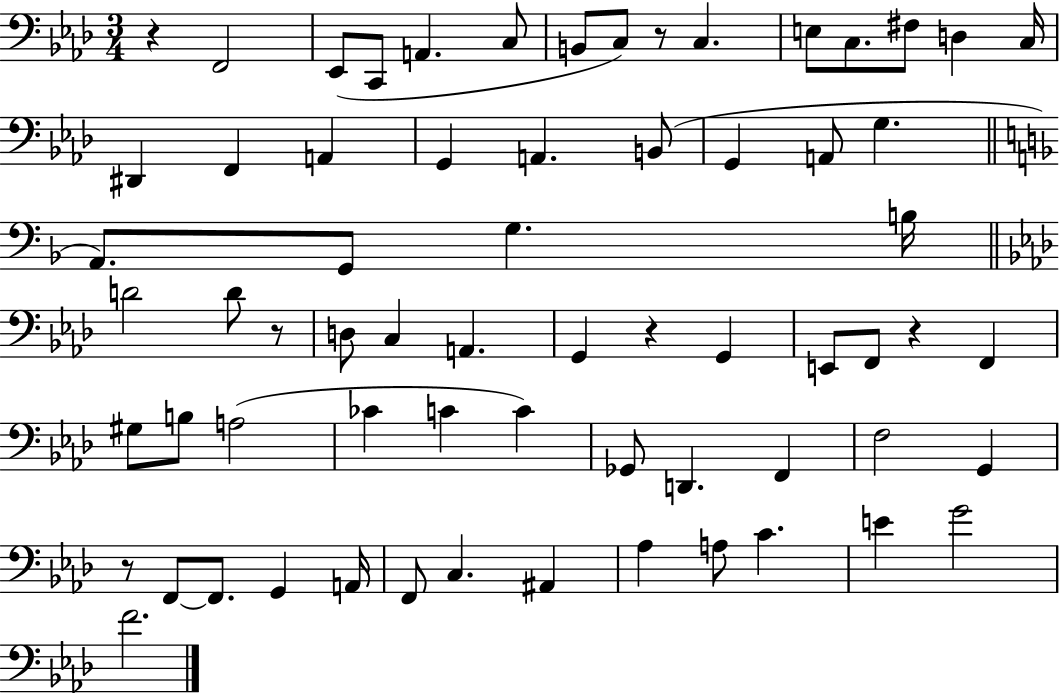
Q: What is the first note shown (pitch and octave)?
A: F2